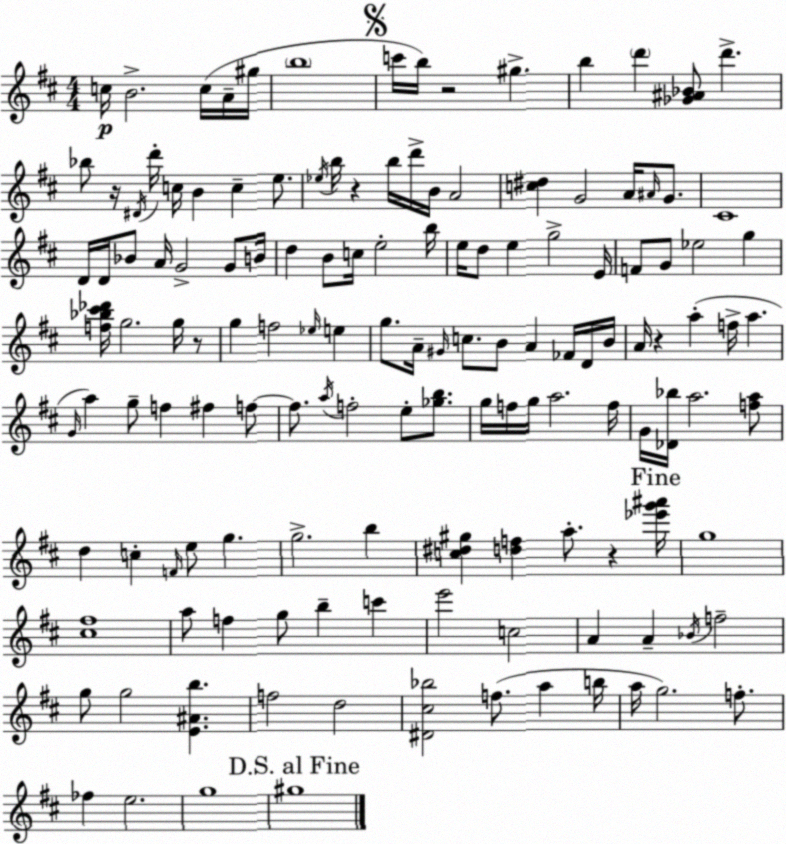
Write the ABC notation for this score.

X:1
T:
M:4/4
L:1/8
K:D
!p!=c/2 !accent!B6 (=c/2 !tenuto!A/2 ^g/2 | b8 !segno!| =c'/2 b/2) z4 !accent!^g3 | b2 d'2 [_G^A_B] !accent!d'3 |
_b z/2 {/^D/2} .=d'/2 =c/2 =B2 !tenuto!=c2 e3/2 | {/_e/2} b/2 z2 b/2 !accent!d'/2 B/2 A4 | [=c^d]2 G4 A/2 {^A/2} G3/2 | C8 |
D/2 D/2 _B A/2 !accent!G4 G =B/2 | d2 B =c/2 .e4 b/2 | e/2 d e2 !accent!g4 E/2 | =F G _e4 g2 |
[=f_bc'_d']/2 g6 g/2 z | g2 =f4 {_e/2} =e2 | g3/2 !tenuto!A/2 {^G/2} =c3/2 B A2 _F/2 D/2 B/2 | A/2 z2 (.a2 !accent!=f/2 a3 |
{G/2} a2) !tenuto!g =f2 ^f2 =f- | =f3/2 {/a/2} .=f4 .e [_gb]3/2 | g/2 =f/2 g/2 a6 =f/2 | G/2 [_D_b]/2 a6 [=fa] |
d2 .=c2 {=F/2} e g3 | !accent!g6 b2 | [=c^d^g]2 [=d=f]2 .a3/2 z2 [_e'=g'^a']/2 "^Fine"| g8 |
[cf]8 | a =f2 g !tenuto!b2 =c'2 | e'4 =c4 | A2 !tenuto!A2 {/_B/2} !tenuto!=f4 |
g g4 [E^Ab]3 | =f4 d4 | [^Dc_b]4 (=f3/2 a2 =b/2 | a/2 g6) .=f3/2 |
_f2 e6 | g8 | ^g8 "^D.S. al Fine"|]